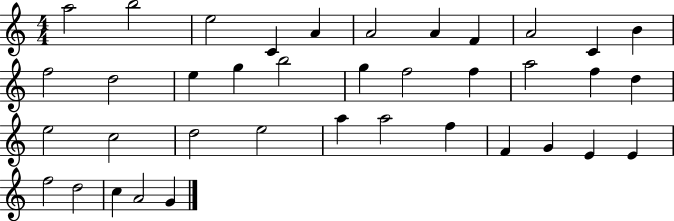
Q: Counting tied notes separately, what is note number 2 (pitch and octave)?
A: B5